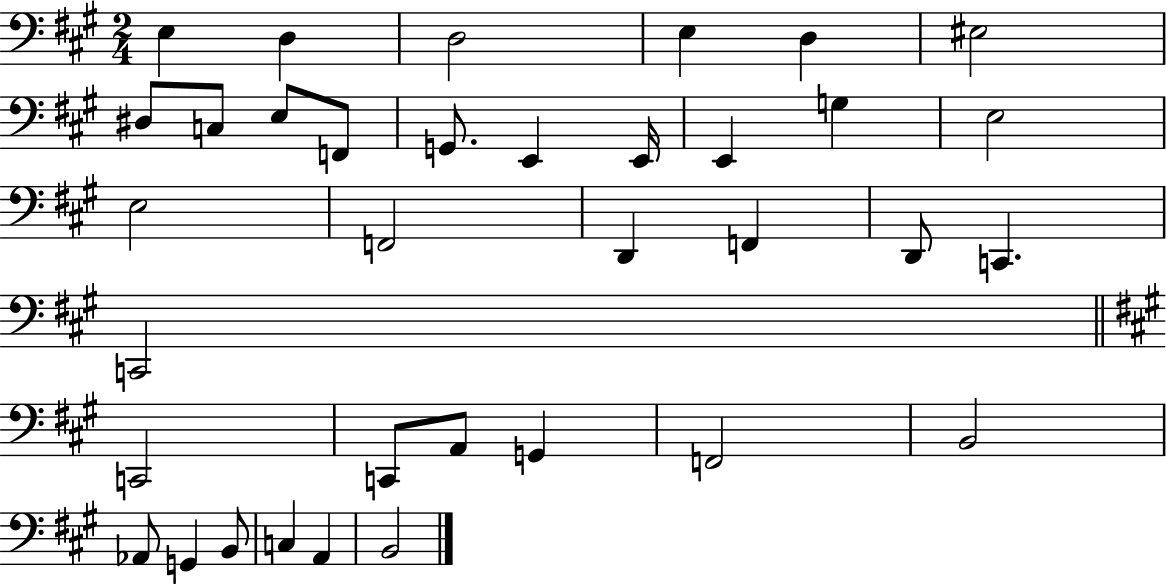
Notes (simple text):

E3/q D3/q D3/h E3/q D3/q E#3/h D#3/e C3/e E3/e F2/e G2/e. E2/q E2/s E2/q G3/q E3/h E3/h F2/h D2/q F2/q D2/e C2/q. C2/h C2/h C2/e A2/e G2/q F2/h B2/h Ab2/e G2/q B2/e C3/q A2/q B2/h